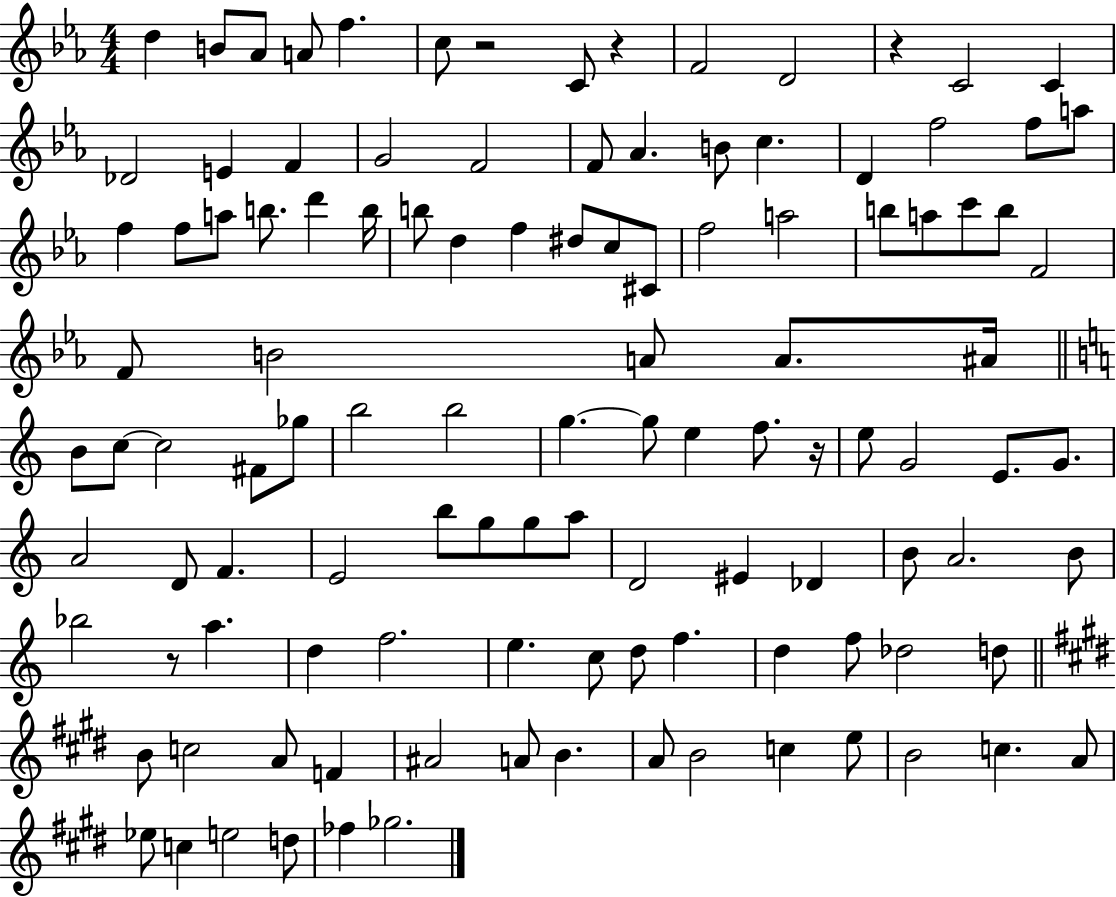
{
  \clef treble
  \numericTimeSignature
  \time 4/4
  \key ees \major
  d''4 b'8 aes'8 a'8 f''4. | c''8 r2 c'8 r4 | f'2 d'2 | r4 c'2 c'4 | \break des'2 e'4 f'4 | g'2 f'2 | f'8 aes'4. b'8 c''4. | d'4 f''2 f''8 a''8 | \break f''4 f''8 a''8 b''8. d'''4 b''16 | b''8 d''4 f''4 dis''8 c''8 cis'8 | f''2 a''2 | b''8 a''8 c'''8 b''8 f'2 | \break f'8 b'2 a'8 a'8. ais'16 | \bar "||" \break \key a \minor b'8 c''8~ c''2 fis'8 ges''8 | b''2 b''2 | g''4.~ g''8 e''4 f''8. r16 | e''8 g'2 e'8. g'8. | \break a'2 d'8 f'4. | e'2 b''8 g''8 g''8 a''8 | d'2 eis'4 des'4 | b'8 a'2. b'8 | \break bes''2 r8 a''4. | d''4 f''2. | e''4. c''8 d''8 f''4. | d''4 f''8 des''2 d''8 | \break \bar "||" \break \key e \major b'8 c''2 a'8 f'4 | ais'2 a'8 b'4. | a'8 b'2 c''4 e''8 | b'2 c''4. a'8 | \break ees''8 c''4 e''2 d''8 | fes''4 ges''2. | \bar "|."
}